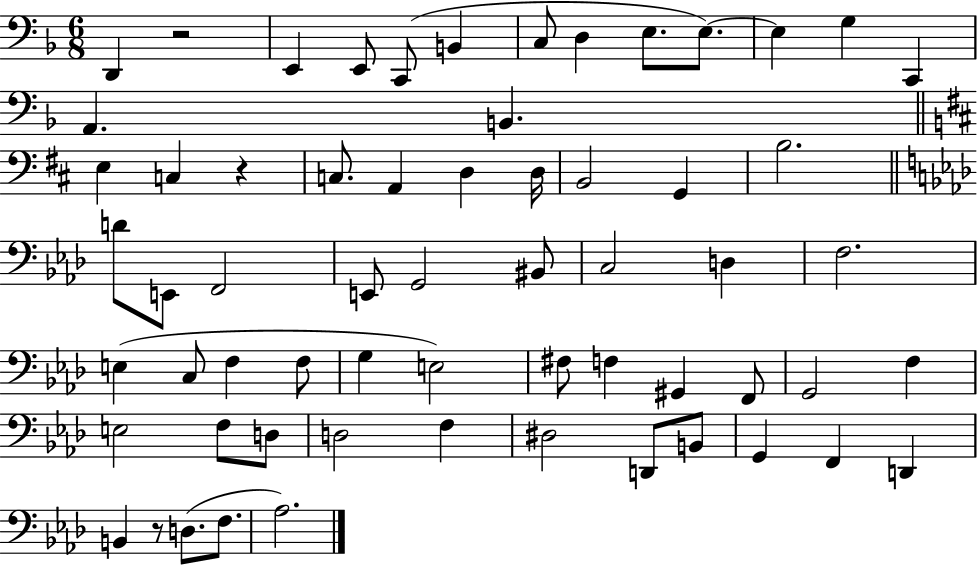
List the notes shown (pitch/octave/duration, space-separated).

D2/q R/h E2/q E2/e C2/e B2/q C3/e D3/q E3/e. E3/e. E3/q G3/q C2/q A2/q. B2/q. E3/q C3/q R/q C3/e. A2/q D3/q D3/s B2/h G2/q B3/h. D4/e E2/e F2/h E2/e G2/h B#2/e C3/h D3/q F3/h. E3/q C3/e F3/q F3/e G3/q E3/h F#3/e F3/q G#2/q F2/e G2/h F3/q E3/h F3/e D3/e D3/h F3/q D#3/h D2/e B2/e G2/q F2/q D2/q B2/q R/e D3/e. F3/e. Ab3/h.